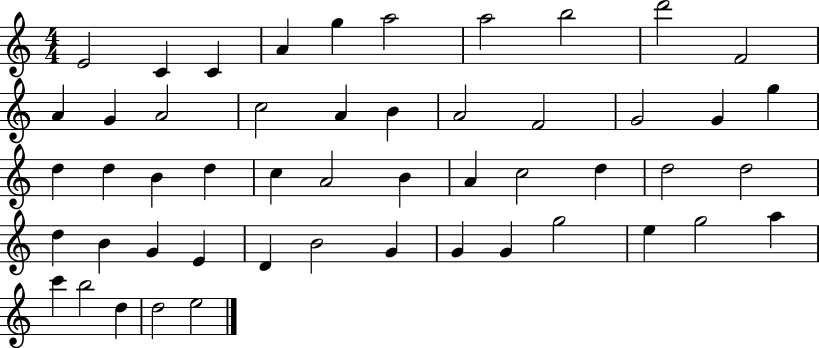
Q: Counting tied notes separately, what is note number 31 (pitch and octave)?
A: D5